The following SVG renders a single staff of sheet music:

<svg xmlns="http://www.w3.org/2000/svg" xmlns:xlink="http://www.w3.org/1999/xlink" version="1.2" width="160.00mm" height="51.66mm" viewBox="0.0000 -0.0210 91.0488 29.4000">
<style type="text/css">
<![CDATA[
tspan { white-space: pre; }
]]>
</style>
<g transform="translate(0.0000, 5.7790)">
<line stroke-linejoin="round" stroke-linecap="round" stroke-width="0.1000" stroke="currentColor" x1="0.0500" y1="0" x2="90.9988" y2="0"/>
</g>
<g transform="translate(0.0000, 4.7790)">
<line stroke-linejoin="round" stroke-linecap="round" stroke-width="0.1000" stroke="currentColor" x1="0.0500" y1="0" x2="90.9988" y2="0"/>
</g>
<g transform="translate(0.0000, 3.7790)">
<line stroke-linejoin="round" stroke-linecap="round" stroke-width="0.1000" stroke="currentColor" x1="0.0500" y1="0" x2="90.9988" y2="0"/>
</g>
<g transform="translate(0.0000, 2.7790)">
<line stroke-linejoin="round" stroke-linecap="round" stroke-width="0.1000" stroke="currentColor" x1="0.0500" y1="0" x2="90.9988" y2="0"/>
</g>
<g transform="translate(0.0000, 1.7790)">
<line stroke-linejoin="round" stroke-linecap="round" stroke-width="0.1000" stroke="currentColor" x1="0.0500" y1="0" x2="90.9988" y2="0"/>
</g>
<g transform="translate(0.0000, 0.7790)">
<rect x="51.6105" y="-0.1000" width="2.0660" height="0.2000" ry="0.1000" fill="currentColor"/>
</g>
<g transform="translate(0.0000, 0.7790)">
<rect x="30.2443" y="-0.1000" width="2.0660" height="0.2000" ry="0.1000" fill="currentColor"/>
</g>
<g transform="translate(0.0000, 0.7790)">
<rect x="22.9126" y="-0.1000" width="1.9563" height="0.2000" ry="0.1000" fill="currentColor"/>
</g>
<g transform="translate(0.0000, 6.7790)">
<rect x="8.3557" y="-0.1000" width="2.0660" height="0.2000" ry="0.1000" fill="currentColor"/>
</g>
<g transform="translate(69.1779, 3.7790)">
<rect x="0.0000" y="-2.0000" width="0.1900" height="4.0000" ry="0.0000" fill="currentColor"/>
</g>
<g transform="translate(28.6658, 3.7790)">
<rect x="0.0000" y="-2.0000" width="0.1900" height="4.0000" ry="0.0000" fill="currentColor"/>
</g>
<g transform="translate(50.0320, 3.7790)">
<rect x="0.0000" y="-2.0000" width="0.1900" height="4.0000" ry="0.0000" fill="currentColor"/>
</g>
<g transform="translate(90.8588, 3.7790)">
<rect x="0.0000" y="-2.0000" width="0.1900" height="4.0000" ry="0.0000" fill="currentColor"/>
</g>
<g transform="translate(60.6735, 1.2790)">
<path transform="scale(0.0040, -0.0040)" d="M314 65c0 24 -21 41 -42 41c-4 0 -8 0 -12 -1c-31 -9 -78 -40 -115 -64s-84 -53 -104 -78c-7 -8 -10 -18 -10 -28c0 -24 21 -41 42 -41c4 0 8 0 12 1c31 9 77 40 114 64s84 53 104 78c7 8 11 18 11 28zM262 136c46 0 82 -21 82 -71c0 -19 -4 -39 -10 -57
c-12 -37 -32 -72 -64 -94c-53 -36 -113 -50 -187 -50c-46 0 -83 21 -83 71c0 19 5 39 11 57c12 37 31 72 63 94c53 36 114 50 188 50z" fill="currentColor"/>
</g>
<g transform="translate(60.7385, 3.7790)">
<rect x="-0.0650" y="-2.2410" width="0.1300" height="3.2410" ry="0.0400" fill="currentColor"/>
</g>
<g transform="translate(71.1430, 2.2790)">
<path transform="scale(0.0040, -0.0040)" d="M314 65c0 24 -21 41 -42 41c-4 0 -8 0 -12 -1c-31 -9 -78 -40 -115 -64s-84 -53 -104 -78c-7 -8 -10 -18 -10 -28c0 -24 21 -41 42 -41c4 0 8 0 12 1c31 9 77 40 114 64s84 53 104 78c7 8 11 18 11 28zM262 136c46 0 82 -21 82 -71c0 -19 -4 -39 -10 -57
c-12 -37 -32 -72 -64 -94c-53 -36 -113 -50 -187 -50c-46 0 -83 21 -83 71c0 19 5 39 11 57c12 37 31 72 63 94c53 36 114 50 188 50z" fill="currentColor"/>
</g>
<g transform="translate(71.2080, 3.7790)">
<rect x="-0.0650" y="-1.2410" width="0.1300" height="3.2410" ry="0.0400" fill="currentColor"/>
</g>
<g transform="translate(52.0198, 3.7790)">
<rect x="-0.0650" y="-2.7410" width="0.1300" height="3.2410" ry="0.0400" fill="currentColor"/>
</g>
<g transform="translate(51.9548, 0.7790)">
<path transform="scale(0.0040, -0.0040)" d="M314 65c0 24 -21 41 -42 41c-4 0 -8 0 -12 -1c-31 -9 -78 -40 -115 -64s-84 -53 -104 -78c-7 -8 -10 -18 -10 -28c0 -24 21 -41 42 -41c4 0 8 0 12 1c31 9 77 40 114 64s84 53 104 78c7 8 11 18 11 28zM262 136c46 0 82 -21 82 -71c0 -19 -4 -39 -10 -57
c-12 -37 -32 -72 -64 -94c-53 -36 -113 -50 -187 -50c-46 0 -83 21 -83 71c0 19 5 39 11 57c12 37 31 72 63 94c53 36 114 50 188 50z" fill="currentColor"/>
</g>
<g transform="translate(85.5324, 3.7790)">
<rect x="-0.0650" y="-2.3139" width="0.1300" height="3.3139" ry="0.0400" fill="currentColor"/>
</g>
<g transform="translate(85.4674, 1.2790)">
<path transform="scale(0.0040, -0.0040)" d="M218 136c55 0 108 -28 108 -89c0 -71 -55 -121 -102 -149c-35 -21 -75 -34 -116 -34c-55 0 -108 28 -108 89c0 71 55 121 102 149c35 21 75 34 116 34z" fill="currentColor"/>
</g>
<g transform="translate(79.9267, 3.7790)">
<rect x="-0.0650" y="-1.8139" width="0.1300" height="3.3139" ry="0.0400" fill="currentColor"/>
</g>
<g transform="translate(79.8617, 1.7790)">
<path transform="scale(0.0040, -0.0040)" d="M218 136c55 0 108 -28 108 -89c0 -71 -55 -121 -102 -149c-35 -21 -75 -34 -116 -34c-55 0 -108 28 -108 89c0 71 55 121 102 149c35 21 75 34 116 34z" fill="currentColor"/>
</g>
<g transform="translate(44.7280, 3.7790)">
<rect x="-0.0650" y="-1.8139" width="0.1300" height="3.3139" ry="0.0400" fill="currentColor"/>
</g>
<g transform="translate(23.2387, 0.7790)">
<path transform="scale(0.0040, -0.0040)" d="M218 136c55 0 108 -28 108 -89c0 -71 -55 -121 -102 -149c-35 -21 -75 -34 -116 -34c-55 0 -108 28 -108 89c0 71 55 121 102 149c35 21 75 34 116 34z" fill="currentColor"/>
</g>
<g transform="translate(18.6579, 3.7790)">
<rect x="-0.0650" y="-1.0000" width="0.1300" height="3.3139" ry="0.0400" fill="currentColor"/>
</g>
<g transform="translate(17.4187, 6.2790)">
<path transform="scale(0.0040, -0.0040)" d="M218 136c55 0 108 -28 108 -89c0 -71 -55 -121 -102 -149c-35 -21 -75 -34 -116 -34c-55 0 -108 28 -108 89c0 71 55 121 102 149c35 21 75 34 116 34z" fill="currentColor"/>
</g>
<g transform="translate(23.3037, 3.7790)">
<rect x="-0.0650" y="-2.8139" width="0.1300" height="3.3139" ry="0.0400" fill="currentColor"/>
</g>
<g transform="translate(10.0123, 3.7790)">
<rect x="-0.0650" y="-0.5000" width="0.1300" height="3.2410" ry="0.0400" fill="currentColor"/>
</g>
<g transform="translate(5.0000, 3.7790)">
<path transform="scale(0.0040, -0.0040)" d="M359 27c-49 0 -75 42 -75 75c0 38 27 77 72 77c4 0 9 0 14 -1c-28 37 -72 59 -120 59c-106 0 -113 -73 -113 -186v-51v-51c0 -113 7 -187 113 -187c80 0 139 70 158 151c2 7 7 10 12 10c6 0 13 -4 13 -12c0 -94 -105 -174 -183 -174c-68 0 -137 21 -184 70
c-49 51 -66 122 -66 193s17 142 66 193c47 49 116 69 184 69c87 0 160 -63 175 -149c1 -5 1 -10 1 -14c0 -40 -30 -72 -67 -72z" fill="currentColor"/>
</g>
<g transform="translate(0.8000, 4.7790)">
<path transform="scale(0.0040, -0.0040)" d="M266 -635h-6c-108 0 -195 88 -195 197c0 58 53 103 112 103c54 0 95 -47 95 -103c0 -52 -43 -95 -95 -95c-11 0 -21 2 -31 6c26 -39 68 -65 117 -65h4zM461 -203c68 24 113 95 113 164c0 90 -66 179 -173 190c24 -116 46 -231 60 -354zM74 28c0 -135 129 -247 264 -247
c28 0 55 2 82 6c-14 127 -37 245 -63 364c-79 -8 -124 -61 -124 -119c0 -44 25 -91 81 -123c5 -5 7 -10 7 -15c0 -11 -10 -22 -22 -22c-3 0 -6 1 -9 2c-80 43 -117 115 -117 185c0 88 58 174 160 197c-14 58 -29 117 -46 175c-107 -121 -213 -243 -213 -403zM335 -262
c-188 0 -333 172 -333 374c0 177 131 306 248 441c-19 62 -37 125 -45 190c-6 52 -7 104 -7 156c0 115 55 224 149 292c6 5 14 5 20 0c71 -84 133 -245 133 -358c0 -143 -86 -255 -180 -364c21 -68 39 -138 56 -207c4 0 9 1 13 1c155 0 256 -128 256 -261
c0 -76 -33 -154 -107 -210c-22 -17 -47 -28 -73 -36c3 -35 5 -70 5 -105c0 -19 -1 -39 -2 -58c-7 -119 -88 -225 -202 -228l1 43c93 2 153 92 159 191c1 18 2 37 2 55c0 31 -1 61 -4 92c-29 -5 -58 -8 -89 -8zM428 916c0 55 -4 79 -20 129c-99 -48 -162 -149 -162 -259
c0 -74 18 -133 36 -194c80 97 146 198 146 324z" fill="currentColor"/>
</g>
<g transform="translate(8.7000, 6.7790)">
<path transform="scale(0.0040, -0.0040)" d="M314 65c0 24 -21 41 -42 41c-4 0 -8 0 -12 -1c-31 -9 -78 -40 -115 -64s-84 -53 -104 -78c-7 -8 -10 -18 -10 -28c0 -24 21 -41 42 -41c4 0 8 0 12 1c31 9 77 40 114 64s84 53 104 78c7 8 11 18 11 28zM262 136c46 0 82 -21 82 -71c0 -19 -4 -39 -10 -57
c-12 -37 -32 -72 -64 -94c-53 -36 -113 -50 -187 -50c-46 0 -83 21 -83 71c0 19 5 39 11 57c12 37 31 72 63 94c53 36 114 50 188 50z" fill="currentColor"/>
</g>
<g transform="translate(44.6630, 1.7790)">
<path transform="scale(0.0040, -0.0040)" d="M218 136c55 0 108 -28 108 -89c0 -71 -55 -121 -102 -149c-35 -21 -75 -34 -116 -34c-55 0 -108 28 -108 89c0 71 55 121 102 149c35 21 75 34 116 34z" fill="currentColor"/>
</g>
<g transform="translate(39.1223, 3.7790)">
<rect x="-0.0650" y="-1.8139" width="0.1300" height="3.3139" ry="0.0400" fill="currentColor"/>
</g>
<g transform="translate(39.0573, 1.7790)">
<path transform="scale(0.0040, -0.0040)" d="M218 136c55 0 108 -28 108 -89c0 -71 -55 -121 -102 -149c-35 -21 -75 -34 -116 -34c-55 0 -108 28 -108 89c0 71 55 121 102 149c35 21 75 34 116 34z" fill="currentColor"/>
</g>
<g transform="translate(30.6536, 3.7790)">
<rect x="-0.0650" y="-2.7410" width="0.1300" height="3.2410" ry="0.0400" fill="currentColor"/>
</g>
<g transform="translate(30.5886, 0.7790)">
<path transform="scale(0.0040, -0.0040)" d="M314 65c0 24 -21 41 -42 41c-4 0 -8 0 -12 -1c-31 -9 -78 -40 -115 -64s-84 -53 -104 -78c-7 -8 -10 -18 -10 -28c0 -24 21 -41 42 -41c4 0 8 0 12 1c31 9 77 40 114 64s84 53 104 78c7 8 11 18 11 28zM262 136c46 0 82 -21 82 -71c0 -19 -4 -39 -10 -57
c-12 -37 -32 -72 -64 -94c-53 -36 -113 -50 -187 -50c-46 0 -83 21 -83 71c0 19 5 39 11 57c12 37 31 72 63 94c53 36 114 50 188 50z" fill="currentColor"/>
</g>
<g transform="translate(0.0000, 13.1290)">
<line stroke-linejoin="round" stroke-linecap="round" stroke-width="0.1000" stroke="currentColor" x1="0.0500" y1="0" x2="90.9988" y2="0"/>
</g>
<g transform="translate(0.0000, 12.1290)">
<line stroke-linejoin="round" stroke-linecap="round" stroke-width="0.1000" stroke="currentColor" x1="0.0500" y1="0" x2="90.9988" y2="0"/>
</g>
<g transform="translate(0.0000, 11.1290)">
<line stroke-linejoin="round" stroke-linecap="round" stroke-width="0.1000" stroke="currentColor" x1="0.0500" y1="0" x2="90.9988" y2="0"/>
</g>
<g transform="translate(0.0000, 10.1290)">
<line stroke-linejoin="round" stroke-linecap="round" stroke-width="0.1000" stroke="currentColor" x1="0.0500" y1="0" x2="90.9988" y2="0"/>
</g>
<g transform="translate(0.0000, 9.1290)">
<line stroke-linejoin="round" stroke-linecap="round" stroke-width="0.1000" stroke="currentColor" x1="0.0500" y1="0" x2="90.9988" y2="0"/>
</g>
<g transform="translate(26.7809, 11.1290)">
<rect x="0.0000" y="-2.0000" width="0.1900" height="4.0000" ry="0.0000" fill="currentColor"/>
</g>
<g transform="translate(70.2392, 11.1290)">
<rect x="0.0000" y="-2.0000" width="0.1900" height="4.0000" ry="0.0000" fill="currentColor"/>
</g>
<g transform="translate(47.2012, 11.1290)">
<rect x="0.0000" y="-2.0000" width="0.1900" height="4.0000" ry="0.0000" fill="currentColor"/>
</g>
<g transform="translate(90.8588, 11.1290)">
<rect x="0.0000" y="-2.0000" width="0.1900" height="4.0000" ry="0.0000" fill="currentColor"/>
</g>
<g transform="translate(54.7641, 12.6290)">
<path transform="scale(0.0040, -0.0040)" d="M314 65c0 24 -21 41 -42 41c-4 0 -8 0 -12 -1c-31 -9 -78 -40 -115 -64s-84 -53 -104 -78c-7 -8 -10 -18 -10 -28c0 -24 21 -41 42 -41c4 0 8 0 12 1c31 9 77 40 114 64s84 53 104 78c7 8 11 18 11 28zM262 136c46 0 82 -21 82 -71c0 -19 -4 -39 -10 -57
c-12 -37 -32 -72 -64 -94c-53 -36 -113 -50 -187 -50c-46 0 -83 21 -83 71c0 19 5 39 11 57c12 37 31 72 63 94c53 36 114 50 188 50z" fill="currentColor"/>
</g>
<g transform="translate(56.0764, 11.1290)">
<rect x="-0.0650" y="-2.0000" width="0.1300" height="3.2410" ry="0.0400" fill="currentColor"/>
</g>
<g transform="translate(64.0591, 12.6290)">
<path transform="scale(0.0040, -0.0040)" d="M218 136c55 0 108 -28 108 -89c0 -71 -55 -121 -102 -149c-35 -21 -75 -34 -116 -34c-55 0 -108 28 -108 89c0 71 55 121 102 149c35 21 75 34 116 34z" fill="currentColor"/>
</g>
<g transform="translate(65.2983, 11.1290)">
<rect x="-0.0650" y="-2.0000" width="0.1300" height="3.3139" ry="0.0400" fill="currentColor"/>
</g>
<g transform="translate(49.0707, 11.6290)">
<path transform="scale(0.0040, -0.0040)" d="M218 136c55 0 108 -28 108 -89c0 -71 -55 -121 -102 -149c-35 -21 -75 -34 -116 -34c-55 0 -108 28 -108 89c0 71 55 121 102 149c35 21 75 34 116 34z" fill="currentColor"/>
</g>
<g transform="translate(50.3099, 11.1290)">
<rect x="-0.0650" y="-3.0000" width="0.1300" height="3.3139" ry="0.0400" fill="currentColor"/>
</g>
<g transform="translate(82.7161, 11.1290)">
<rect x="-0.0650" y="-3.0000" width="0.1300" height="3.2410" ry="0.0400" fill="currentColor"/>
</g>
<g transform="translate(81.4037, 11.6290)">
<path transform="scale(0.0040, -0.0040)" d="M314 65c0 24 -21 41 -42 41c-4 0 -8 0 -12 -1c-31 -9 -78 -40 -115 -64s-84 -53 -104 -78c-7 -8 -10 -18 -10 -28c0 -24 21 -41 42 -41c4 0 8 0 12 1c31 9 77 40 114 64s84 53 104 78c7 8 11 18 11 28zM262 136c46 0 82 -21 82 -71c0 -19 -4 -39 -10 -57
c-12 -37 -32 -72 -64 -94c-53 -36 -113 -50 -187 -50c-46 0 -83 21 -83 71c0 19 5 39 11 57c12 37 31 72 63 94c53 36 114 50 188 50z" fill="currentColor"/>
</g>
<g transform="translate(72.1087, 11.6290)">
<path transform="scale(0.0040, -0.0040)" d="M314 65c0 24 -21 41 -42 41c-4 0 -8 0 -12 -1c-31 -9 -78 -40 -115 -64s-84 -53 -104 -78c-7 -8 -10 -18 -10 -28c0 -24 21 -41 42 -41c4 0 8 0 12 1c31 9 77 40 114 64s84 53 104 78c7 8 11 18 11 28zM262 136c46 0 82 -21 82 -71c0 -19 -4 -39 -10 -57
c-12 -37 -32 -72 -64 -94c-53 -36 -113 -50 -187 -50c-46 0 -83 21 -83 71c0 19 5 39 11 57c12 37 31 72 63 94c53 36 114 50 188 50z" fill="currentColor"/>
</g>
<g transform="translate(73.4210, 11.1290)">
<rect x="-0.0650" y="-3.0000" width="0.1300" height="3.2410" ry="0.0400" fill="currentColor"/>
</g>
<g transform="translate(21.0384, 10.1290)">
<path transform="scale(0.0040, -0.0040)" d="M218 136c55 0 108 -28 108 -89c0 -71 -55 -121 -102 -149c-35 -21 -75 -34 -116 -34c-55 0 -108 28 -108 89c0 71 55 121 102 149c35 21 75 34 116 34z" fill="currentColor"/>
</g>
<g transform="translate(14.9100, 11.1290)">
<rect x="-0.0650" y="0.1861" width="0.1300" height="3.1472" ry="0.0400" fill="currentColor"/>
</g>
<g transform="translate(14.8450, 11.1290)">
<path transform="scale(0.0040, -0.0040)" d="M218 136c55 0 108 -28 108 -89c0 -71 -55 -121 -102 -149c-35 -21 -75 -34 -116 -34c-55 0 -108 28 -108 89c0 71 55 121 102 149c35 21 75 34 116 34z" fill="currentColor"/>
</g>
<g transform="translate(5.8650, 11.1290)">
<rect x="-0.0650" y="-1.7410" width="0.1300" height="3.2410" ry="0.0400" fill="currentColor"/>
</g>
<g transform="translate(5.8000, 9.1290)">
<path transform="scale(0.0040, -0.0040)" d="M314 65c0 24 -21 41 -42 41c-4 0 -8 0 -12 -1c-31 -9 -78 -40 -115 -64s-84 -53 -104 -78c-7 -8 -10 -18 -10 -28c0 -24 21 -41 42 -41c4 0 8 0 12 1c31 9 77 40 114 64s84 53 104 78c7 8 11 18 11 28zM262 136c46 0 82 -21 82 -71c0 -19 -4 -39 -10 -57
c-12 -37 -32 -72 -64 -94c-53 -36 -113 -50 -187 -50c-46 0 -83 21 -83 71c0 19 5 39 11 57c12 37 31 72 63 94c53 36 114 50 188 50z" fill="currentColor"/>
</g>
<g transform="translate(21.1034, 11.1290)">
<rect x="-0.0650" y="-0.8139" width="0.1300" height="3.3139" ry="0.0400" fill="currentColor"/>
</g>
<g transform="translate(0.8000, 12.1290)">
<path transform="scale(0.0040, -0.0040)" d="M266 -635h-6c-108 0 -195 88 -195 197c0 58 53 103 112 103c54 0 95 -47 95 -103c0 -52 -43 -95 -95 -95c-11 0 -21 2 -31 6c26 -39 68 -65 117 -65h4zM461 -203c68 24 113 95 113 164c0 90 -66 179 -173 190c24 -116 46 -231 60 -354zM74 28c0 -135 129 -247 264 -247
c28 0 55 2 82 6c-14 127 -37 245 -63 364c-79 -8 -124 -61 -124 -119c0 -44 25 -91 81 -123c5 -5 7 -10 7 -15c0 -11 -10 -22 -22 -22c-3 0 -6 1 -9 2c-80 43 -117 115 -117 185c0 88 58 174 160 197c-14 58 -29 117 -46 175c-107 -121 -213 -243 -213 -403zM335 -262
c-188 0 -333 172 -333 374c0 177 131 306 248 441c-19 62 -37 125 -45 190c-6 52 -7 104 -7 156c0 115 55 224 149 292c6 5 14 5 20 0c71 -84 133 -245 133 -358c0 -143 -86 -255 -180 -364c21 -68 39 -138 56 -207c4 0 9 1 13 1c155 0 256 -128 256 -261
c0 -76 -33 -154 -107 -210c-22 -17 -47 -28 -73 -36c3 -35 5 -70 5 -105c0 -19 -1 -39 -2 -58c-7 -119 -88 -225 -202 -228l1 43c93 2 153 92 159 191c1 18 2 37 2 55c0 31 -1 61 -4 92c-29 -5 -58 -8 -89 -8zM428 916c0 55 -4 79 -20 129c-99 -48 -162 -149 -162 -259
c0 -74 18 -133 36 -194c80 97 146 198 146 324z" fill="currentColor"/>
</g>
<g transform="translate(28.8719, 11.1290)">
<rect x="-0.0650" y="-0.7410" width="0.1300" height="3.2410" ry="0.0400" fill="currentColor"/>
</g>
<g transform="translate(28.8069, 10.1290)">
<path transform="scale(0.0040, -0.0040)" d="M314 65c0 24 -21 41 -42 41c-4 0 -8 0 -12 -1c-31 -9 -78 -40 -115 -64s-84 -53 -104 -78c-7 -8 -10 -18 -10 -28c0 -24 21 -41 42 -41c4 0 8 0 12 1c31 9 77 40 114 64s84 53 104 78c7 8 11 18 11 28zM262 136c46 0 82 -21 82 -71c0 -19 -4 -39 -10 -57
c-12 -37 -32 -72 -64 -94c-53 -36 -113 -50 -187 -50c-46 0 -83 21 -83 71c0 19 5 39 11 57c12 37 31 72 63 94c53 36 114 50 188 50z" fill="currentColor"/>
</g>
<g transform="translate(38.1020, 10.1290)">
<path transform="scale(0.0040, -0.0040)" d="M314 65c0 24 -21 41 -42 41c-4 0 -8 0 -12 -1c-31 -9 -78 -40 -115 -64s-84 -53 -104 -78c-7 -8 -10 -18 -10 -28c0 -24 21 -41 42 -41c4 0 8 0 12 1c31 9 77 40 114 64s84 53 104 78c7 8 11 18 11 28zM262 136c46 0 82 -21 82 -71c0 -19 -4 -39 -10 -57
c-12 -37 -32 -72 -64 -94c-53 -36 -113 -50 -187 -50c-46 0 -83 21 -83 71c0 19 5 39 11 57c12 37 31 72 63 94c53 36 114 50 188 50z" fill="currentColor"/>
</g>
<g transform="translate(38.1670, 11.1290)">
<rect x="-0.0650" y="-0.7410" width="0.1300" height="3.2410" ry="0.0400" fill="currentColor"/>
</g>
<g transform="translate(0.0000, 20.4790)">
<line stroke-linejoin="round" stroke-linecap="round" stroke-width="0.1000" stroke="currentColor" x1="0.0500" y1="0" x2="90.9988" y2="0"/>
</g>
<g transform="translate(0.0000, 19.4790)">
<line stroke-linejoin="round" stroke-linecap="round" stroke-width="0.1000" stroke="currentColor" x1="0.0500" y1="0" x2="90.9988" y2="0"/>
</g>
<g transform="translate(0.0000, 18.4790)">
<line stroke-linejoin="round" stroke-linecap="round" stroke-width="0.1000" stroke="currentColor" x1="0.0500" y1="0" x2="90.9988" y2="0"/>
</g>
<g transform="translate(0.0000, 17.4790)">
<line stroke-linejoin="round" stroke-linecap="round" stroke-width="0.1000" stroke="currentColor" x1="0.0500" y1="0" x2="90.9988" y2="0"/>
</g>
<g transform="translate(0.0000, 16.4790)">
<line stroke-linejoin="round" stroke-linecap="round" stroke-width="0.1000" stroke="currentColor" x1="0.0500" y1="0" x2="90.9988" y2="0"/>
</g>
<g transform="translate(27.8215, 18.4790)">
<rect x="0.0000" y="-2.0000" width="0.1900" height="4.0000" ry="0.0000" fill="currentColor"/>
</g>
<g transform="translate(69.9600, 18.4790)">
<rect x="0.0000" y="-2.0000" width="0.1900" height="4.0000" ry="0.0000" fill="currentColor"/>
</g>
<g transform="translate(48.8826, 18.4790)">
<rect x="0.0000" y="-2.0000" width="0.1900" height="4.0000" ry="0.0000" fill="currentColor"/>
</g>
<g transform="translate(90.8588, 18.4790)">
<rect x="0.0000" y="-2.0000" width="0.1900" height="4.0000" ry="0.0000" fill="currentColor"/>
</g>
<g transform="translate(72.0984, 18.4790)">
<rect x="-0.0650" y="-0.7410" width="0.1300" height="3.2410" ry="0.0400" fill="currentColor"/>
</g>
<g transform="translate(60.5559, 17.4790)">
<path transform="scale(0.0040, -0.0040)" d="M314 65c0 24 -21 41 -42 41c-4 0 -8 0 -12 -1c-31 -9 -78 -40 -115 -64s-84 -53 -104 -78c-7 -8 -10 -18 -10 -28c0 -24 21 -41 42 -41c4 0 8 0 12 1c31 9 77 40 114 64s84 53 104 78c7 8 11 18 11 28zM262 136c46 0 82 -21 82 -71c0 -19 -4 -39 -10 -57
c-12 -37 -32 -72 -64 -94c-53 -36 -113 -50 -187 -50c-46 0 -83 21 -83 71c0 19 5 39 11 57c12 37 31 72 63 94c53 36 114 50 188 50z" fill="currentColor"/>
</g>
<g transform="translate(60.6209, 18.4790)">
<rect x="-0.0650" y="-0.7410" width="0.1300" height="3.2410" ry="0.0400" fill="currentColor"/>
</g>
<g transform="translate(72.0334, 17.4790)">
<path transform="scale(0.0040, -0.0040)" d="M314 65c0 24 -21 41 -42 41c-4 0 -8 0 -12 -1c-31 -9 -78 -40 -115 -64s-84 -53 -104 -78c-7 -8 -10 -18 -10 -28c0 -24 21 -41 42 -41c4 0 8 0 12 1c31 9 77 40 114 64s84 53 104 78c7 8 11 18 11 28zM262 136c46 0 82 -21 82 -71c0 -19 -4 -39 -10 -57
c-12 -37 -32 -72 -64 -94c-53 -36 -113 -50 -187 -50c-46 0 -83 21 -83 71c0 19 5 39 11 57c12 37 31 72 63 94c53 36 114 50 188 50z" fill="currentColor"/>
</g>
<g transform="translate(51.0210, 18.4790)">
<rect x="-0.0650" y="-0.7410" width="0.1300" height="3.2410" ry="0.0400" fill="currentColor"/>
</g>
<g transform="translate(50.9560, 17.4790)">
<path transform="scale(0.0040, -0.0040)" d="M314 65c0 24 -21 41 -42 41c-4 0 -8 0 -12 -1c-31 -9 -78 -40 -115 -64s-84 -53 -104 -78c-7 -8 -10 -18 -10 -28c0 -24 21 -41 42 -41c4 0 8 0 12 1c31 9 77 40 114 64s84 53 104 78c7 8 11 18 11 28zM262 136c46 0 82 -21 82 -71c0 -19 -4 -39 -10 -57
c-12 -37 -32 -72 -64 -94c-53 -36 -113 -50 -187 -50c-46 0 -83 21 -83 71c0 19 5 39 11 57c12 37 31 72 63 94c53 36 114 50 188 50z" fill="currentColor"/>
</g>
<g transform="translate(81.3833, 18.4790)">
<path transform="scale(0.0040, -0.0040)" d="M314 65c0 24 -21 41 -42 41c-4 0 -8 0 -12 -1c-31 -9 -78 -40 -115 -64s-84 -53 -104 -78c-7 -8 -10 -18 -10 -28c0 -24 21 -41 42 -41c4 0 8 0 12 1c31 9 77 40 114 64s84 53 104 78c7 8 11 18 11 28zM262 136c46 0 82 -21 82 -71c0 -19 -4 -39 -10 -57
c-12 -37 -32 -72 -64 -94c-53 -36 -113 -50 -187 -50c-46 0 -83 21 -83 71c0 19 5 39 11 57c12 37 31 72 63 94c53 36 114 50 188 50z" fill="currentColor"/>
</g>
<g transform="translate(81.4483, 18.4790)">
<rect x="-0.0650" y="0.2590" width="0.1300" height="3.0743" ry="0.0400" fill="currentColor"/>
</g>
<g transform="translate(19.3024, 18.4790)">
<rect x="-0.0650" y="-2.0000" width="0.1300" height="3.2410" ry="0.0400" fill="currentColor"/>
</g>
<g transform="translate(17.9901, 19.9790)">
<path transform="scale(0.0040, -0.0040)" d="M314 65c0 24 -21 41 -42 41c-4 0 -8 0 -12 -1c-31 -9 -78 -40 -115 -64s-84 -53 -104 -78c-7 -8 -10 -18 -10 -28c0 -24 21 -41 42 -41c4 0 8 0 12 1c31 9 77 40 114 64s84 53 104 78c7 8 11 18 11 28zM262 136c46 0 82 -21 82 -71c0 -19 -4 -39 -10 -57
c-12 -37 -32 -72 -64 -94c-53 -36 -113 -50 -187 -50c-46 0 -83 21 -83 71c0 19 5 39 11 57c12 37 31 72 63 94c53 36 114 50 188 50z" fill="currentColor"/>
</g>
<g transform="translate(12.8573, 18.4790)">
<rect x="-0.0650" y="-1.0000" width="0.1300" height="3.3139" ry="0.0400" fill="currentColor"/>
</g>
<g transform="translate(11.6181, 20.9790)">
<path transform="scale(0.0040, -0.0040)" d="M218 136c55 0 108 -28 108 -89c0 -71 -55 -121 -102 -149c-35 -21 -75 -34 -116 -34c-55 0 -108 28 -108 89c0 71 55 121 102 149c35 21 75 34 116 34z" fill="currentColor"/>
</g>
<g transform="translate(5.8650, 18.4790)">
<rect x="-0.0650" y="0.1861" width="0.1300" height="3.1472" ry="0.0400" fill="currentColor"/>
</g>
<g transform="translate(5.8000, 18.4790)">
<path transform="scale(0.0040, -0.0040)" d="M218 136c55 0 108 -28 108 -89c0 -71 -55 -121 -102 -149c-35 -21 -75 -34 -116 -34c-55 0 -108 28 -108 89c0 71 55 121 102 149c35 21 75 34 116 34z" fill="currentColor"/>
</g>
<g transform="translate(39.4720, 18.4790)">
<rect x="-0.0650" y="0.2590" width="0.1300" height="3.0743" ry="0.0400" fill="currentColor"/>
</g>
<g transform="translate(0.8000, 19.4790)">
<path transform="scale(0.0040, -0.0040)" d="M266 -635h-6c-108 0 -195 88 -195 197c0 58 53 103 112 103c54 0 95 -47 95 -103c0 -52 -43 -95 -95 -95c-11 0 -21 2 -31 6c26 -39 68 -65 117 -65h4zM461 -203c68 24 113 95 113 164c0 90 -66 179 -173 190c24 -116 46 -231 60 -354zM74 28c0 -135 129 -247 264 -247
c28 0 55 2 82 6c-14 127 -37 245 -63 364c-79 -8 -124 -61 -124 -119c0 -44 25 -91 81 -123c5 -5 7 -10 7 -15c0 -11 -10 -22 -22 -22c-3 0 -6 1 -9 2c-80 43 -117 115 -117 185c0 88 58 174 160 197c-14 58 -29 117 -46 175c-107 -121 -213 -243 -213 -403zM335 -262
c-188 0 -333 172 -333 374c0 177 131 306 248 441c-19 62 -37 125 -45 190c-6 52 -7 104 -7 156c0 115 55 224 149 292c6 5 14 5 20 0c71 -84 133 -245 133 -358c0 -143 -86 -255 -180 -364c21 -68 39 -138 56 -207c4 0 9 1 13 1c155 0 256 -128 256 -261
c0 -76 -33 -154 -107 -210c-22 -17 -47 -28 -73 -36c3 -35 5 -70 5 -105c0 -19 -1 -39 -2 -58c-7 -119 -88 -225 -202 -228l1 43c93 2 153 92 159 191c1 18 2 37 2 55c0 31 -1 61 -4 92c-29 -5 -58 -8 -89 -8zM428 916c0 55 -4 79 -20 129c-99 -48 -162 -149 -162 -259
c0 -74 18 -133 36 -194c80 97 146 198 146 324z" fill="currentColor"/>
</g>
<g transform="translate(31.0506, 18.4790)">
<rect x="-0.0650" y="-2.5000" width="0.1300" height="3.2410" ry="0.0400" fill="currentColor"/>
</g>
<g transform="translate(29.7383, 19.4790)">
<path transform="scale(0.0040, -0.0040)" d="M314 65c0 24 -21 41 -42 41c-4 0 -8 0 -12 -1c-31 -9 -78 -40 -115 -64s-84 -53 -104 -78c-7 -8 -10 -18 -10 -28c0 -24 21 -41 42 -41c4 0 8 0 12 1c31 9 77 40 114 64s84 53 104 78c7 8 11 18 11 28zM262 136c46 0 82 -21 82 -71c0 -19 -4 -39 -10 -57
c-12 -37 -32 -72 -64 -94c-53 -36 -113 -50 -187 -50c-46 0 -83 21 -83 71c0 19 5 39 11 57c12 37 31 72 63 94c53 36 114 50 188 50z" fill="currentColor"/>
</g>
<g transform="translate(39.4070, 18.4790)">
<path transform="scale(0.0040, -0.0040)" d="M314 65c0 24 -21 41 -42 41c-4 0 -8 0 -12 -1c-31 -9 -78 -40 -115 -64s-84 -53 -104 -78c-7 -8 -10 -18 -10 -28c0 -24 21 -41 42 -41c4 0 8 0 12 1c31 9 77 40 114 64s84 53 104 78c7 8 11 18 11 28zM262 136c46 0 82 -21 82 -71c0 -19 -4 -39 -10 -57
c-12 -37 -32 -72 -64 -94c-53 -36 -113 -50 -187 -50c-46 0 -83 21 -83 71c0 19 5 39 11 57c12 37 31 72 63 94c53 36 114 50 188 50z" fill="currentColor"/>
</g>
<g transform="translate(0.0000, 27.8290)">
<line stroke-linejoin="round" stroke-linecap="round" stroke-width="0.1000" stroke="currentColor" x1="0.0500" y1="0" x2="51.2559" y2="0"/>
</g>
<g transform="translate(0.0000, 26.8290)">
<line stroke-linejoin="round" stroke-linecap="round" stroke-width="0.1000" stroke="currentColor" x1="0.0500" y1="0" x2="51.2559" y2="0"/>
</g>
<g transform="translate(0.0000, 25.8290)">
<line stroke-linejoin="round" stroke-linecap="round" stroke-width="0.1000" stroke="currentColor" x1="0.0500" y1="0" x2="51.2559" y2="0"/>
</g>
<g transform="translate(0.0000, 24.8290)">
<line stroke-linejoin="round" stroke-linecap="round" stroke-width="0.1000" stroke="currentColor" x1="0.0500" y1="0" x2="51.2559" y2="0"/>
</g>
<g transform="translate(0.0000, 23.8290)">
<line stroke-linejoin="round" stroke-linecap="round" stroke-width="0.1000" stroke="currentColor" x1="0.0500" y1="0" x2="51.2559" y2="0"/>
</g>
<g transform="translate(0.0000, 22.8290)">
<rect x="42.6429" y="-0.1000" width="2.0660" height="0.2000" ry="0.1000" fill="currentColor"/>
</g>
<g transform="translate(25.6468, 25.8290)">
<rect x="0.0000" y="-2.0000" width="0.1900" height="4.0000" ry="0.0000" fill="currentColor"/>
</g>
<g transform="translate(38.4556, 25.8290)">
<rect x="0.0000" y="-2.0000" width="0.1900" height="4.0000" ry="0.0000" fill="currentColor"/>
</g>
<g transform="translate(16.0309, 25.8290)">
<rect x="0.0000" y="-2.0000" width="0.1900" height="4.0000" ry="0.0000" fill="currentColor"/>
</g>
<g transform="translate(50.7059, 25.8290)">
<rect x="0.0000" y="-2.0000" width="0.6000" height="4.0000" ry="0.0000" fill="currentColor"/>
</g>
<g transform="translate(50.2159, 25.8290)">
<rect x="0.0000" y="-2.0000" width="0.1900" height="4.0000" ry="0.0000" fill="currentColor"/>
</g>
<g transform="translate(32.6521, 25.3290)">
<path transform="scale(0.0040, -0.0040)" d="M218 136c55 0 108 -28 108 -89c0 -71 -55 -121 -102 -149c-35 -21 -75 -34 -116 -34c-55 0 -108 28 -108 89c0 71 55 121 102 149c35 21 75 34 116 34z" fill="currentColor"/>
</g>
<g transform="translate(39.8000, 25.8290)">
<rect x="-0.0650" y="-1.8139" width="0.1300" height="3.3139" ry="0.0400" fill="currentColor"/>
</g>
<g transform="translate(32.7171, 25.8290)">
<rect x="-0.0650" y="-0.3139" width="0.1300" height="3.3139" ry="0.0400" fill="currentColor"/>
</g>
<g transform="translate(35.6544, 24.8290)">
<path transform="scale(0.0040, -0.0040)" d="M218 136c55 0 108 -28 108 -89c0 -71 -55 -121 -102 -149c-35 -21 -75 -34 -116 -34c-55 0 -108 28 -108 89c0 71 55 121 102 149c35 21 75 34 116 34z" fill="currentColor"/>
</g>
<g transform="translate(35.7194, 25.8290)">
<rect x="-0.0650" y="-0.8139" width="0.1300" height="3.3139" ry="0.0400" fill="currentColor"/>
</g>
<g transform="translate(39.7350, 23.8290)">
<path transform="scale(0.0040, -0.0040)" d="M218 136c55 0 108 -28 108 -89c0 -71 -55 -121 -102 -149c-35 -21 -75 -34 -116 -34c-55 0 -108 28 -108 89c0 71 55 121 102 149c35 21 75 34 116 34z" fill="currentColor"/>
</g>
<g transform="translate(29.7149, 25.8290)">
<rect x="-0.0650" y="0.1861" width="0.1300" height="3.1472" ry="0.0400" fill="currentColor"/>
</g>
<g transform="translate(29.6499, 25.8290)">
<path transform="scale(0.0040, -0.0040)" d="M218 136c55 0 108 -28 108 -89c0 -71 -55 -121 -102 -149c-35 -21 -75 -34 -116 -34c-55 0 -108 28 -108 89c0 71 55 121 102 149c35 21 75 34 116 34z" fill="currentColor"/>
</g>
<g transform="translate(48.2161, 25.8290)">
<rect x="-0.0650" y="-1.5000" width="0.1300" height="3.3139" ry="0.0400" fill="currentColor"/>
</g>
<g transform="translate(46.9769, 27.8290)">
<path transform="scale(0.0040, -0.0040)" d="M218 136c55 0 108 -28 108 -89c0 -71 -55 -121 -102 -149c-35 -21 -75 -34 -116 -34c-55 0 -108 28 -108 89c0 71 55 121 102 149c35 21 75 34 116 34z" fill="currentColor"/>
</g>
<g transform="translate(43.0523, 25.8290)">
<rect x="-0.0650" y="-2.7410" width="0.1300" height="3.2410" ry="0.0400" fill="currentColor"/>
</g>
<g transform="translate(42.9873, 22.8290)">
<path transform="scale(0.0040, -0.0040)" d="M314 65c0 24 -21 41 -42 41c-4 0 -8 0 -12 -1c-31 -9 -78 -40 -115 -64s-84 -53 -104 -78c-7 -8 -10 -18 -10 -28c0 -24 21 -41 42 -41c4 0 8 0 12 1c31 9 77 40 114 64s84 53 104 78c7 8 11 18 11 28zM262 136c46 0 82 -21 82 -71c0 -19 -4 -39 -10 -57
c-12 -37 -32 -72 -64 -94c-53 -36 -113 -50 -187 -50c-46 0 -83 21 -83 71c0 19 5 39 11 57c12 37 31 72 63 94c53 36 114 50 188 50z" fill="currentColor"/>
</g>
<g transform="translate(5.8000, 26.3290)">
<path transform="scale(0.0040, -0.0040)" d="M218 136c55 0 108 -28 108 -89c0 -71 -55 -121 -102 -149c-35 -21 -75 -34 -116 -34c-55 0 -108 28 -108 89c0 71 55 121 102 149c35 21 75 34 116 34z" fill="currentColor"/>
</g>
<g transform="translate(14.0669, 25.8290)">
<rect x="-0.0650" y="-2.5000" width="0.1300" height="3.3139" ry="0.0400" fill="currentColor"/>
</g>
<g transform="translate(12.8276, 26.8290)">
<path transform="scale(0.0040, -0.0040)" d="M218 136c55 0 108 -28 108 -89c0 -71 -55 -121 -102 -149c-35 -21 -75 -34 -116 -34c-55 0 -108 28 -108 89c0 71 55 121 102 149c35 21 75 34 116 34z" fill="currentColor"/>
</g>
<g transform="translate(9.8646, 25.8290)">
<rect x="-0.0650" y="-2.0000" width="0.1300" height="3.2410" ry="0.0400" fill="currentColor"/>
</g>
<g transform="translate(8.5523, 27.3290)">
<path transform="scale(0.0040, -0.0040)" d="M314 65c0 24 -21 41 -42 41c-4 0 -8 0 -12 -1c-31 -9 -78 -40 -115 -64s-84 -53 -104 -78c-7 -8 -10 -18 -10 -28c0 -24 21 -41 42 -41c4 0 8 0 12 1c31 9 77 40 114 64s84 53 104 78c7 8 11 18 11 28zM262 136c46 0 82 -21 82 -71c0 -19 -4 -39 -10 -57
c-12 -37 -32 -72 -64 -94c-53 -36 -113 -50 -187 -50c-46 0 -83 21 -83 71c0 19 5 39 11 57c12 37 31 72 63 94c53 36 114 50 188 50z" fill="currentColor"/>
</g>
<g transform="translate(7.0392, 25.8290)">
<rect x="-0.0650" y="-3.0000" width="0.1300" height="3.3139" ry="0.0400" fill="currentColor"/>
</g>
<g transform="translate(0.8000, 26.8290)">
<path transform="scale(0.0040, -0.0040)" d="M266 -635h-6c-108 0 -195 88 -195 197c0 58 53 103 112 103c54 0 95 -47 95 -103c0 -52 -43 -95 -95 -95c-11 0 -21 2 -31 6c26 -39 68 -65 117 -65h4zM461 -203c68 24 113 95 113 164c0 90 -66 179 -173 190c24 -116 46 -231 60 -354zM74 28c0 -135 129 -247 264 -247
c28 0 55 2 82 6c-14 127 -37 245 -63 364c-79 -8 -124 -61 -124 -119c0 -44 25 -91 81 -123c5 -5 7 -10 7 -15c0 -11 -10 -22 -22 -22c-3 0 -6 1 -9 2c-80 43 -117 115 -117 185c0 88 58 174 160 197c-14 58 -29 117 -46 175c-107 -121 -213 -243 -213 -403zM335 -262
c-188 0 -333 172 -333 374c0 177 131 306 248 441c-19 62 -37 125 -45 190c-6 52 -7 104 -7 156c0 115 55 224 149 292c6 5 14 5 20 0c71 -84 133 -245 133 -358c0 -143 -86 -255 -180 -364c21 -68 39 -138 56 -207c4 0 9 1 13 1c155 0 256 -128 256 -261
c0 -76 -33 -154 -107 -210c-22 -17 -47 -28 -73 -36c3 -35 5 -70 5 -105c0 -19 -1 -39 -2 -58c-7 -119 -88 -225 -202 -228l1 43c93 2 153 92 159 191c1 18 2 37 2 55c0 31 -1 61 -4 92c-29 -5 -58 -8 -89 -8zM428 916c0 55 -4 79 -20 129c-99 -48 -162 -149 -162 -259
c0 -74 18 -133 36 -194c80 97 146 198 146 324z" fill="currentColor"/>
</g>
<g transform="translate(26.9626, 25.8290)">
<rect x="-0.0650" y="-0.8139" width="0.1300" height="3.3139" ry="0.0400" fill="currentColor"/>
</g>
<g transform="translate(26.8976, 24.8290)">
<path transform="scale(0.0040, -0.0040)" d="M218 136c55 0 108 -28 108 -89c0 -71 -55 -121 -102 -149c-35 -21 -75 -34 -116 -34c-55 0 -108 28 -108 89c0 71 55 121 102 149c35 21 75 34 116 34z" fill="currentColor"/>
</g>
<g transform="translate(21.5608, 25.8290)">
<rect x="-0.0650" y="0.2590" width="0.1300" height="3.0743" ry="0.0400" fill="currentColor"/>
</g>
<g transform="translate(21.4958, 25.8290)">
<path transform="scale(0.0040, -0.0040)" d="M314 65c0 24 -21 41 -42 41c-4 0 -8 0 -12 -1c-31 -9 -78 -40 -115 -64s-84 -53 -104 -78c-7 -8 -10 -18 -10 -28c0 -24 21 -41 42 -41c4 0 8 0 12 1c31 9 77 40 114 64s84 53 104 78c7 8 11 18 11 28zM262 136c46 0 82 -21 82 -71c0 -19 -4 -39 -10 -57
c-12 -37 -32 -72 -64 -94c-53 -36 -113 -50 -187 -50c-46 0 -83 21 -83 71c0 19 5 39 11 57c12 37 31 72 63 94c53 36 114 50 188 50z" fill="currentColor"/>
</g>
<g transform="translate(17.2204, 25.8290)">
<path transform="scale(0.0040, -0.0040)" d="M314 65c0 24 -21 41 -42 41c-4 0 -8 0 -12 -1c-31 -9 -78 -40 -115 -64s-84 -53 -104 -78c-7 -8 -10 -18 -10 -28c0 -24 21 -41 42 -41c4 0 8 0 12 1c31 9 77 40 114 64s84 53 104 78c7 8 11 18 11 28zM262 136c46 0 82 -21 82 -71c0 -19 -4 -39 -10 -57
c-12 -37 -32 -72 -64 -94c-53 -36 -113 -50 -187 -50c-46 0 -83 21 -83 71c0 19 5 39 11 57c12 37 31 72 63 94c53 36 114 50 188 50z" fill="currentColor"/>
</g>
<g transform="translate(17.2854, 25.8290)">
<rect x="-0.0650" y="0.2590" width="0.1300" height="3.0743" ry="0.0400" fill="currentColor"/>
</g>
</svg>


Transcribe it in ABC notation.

X:1
T:
M:C
L:1/8
K:C
C4 D2 a2 | a4 f2 f2 | a4 g4 | e4 f2 g2 |
f4 B2 d2 | d4 d4 | A2 F4 F2 | A4 A4 |
B2 D2 F4 | G4 B4 | d4 d4 | d4 B4 |
A2 F4 G2 | B4 B4 | d2 B2 c2 d2 | f2 a4 E2 |]